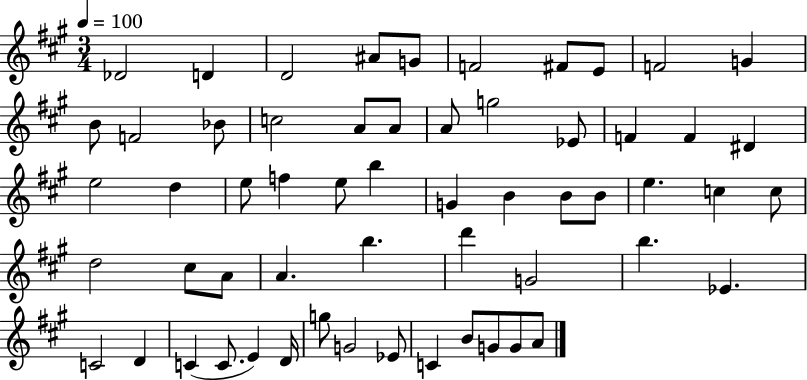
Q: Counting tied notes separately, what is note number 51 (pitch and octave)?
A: G5